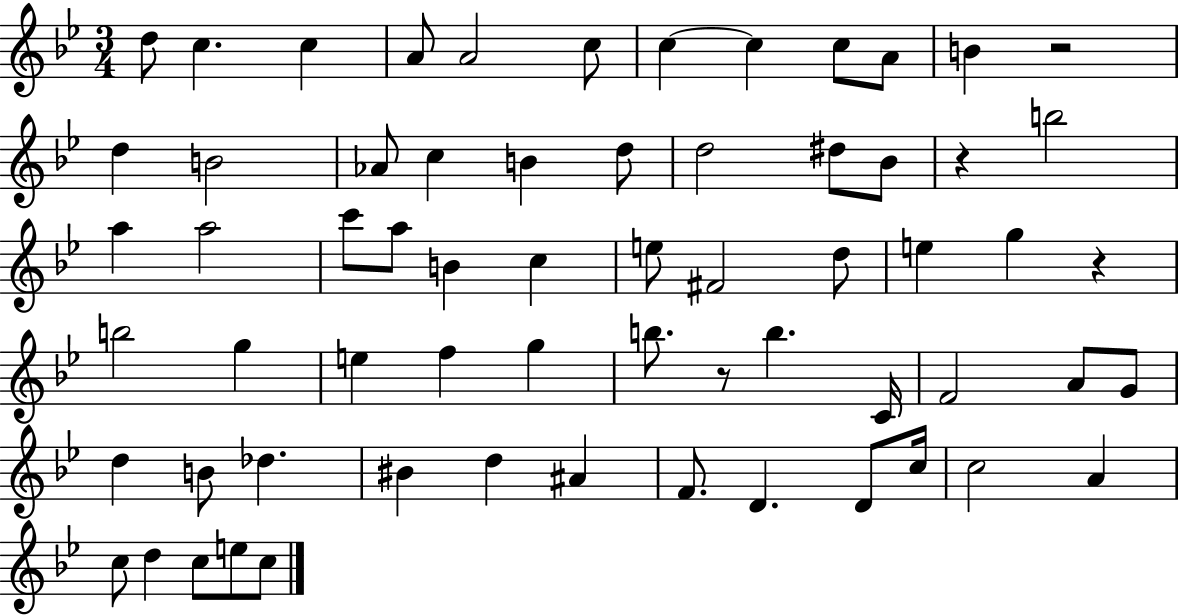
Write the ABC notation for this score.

X:1
T:
M:3/4
L:1/8
K:Bb
d c3 c2 | A A4 c | c2- c2 c A | =B2 z4 |
d2 =B4 | _A c2 =B2 d | d4 ^d B | z2 =b4 |
a2 a4 | c' a =B2 c2 | =e ^F4 d | =e2 g2 z2 |
=b4 g2 | =e2 f2 g2 | =b3/2 z =b3 C/2 | F4 A G |
d2 =B _d3 | ^B2 d2 ^A2 | F3/2 D3 D c/2 | c4 A2 |
c d2 c =e c |]